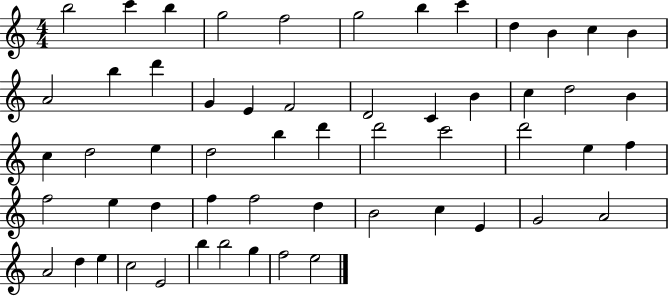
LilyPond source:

{
  \clef treble
  \numericTimeSignature
  \time 4/4
  \key c \major
  b''2 c'''4 b''4 | g''2 f''2 | g''2 b''4 c'''4 | d''4 b'4 c''4 b'4 | \break a'2 b''4 d'''4 | g'4 e'4 f'2 | d'2 c'4 b'4 | c''4 d''2 b'4 | \break c''4 d''2 e''4 | d''2 b''4 d'''4 | d'''2 c'''2 | d'''2 e''4 f''4 | \break f''2 e''4 d''4 | f''4 f''2 d''4 | b'2 c''4 e'4 | g'2 a'2 | \break a'2 d''4 e''4 | c''2 e'2 | b''4 b''2 g''4 | f''2 e''2 | \break \bar "|."
}